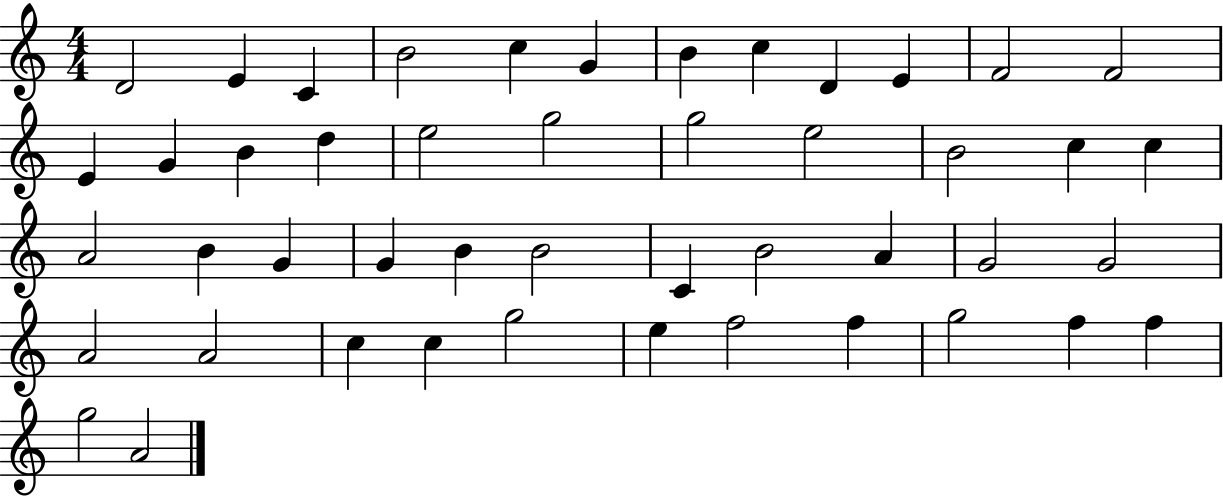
X:1
T:
M:4/4
L:1/8
K:C
D4 E2 C2 | B4 c2 G2 | B2 c2 D2 E2 | F4 F4 |
E2 G2 B2 d2 | e4 g4 | g4 e4 | B4 c2 c2 |
A4 B2 G2 | G2 B2 B4 | C2 B4 A2 | G4 G4 |
A4 A4 | c2 c2 g4 | e2 f4 f2 | g4 f2 f2 |
g4 A4 |]